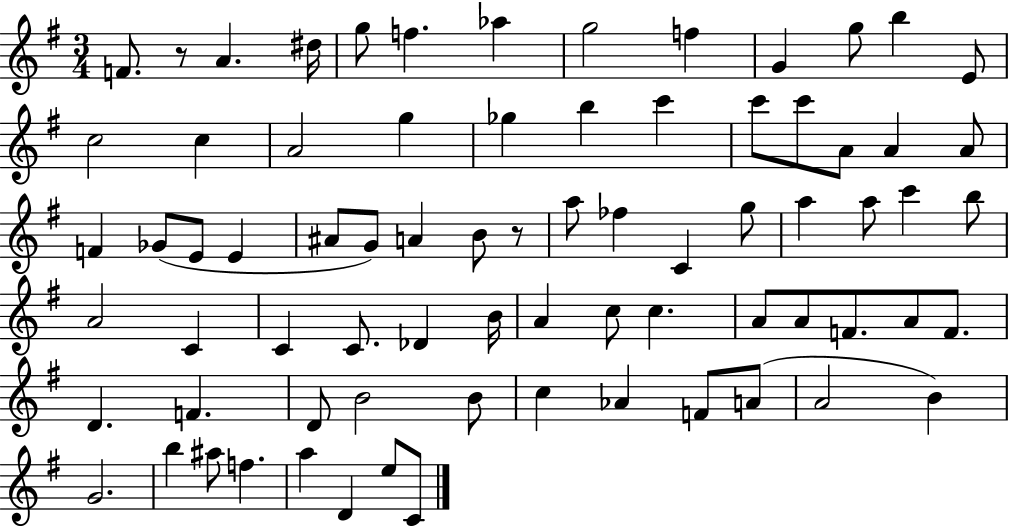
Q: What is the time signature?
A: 3/4